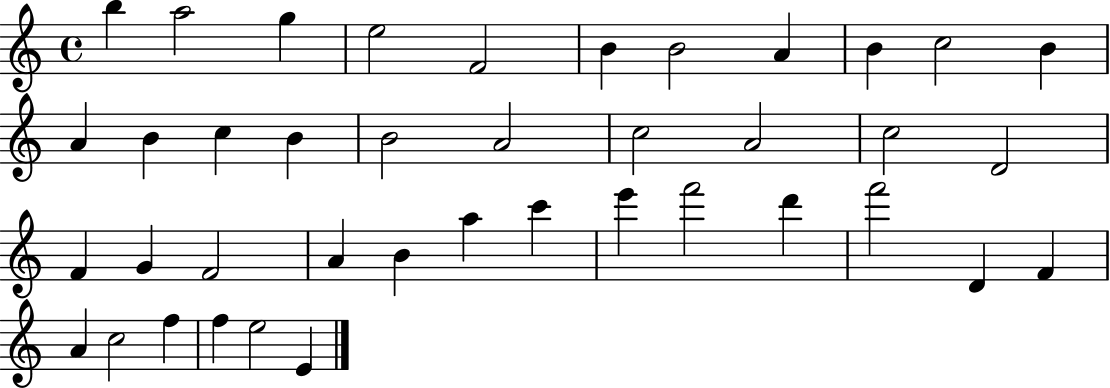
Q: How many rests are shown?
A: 0